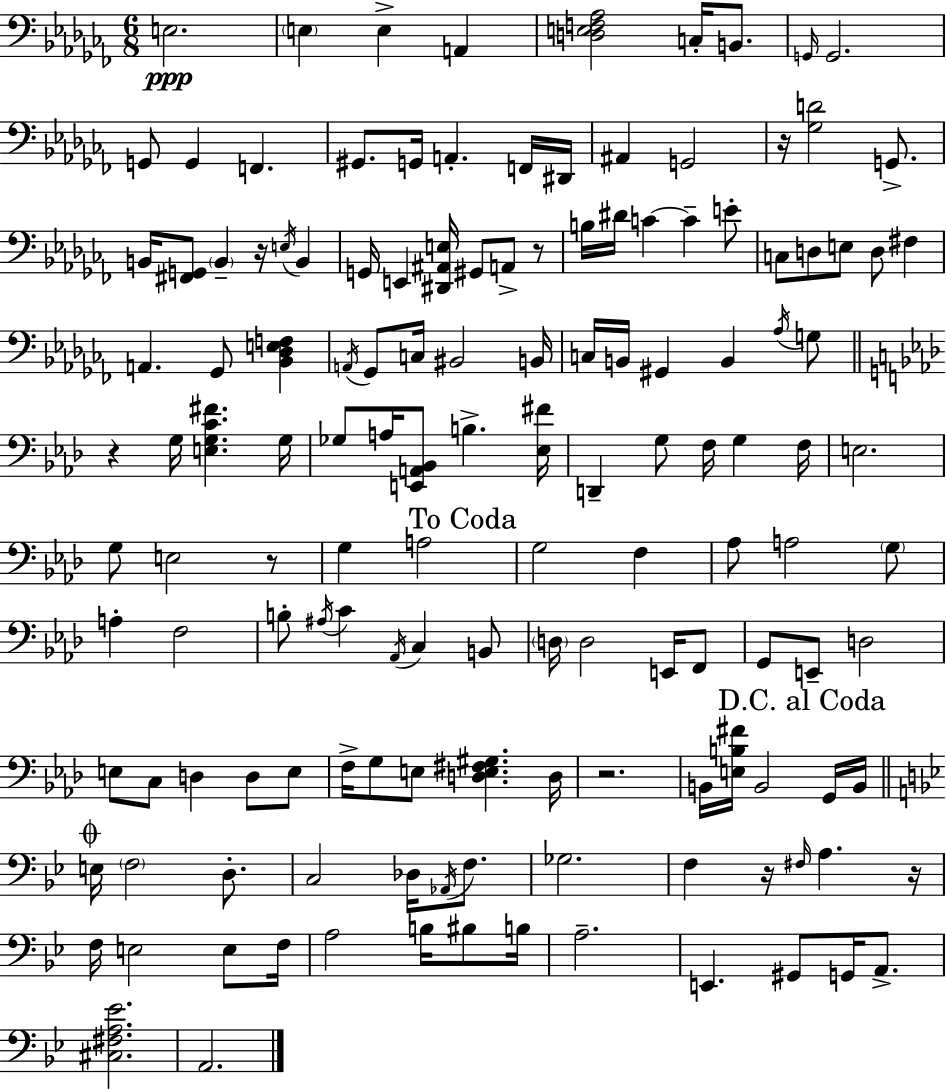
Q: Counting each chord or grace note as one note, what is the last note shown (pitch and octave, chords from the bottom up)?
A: A2